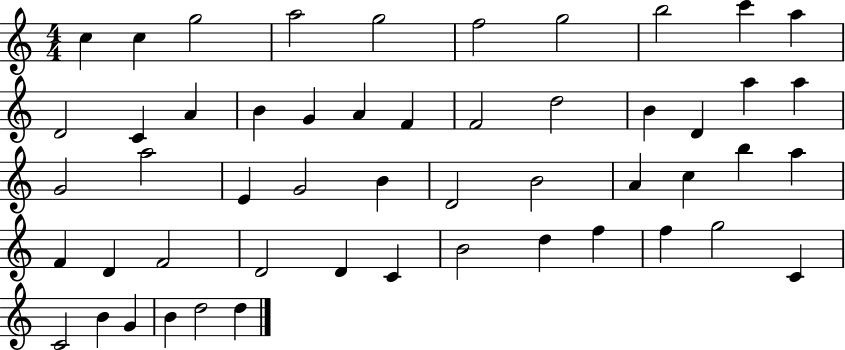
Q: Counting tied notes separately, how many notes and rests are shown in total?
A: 52